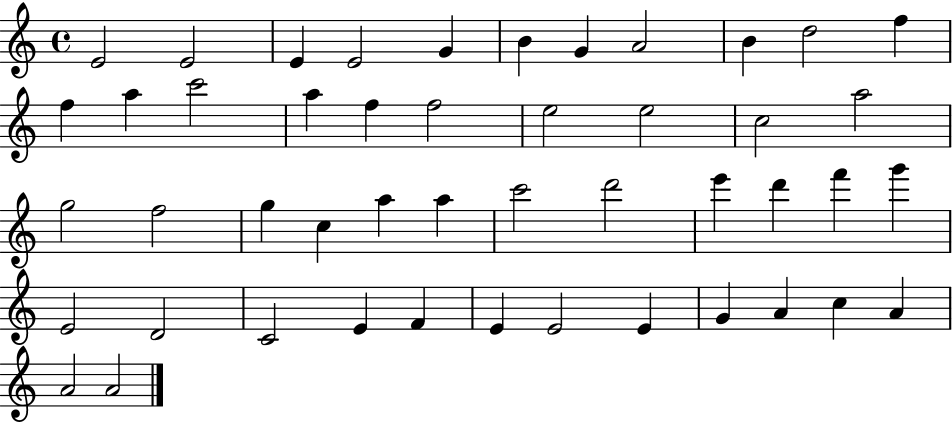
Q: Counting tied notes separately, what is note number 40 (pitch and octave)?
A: E4